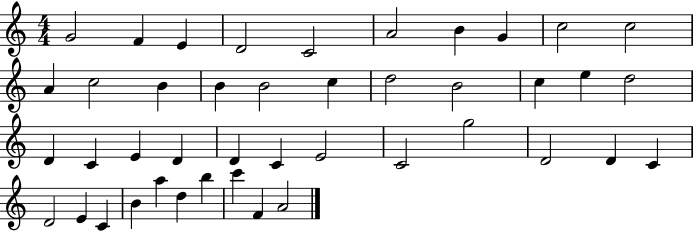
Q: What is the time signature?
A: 4/4